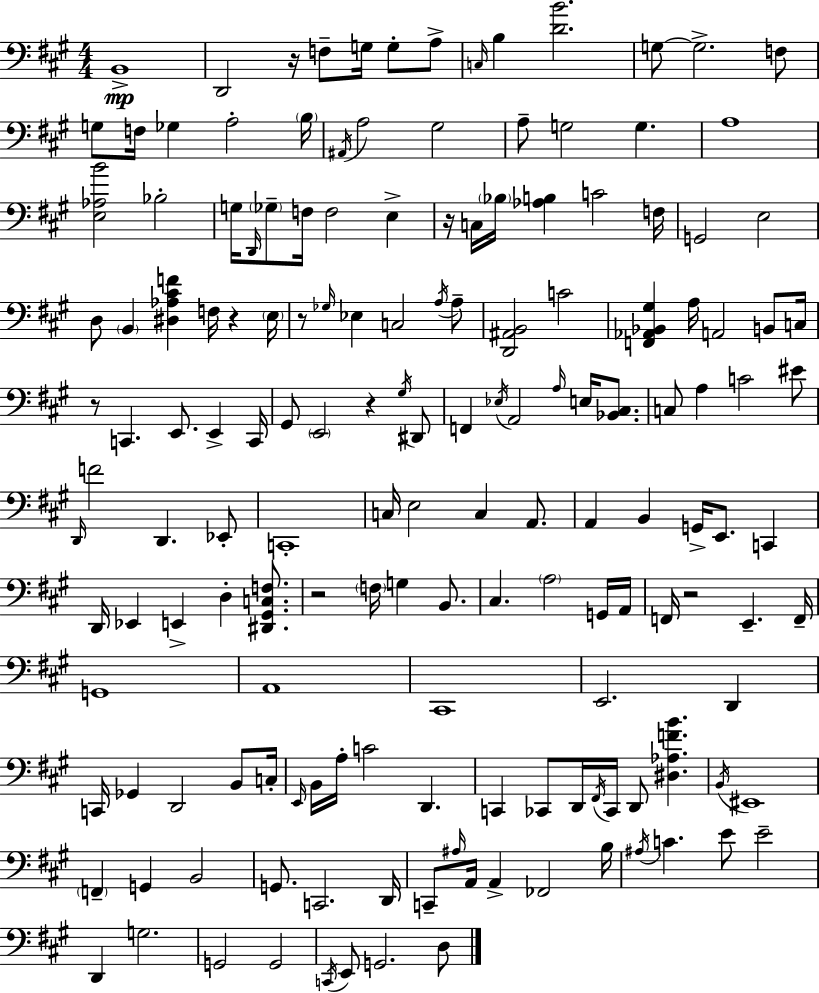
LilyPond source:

{
  \clef bass
  \numericTimeSignature
  \time 4/4
  \key a \major
  b,1->\mp | d,2 r16 f8-- g16 g8-. a8-> | \grace { c16 } b4 <d' b'>2. | g8~ g2.-> f8 | \break g8 f16 ges4 a2-. \parenthesize b16 | \acciaccatura { ais,16 } a2 gis2 | a8-- g2 g4. | a1 | \break <e aes b'>2 bes2-. | g16 \grace { d,16 } \parenthesize ges8-- f16 f2 e4-> | r16 c16 \parenthesize bes16 <aes b>4 c'2 f16 | g,2 e2 | \break d8 \parenthesize b,4 <dis aes cis' f'>4 f16 r4 \parenthesize e16 | r8 \grace { ges16 } ees4 c2 \acciaccatura { a16 } a8-- | <d, ais, b,>2 c'2 | <f, aes, bes, gis>4 a16 a,2 b,8 c16 | \break r8 c,4. e,8. e,4-> c,16 | gis,8 \parenthesize e,2 r4 \acciaccatura { gis16 } dis,8 | f,4 \acciaccatura { ees16 } a,2 \grace { a16 } e16 <bes, cis>8. | c8 a4 c'2 eis'8 | \break \grace { d,16 } f'2 d,4. ees,8-. | c,1-. | c16 e2 c4 a,8. | a,4 b,4 g,16-> e,8. c,4 | \break d,16 ees,4 e,4-> d4-. <dis, gis, c f>8. | r2 \parenthesize f16 g4 b,8. | cis4. \parenthesize a2 g,16 a,16 | f,16 r2 e,4.-- f,16-- | \break g,1 | a,1 | cis,1 | e,2. d,4 | \break c,16 ges,4 d,2 b,8 c16-. | \grace { e,16 } b,16 a16-. c'2 d,4. | c,4 ces,8 d,16 \acciaccatura { fis,16 } ces,16 d,8 <dis aes f' b'>4. | \acciaccatura { b,16 } eis,1 | \break \parenthesize f,4-- g,4 b,2 | g,8. c,2. d,16 | c,8-- \grace { ais16 } a,16 a,4-> fes,2 b16 | \acciaccatura { ais16 } c'4. e'8 e'2-- | \break d,4 g2. | g,2 g,2 | \acciaccatura { c,16 } e,8 g,2. d8 | \bar "|."
}